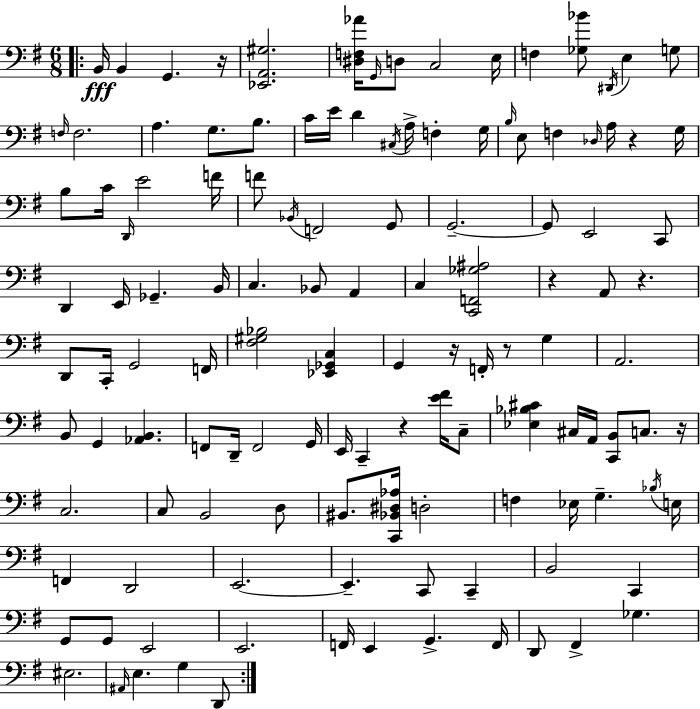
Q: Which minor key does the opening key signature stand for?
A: E minor